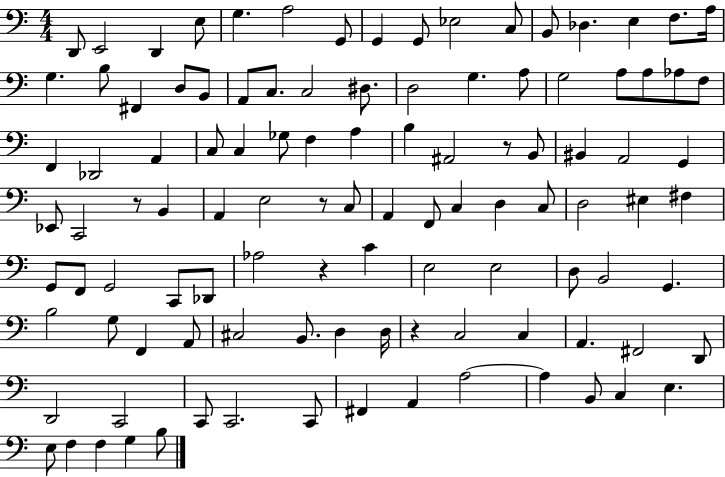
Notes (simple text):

D2/e E2/h D2/q E3/e G3/q. A3/h G2/e G2/q G2/e Eb3/h C3/e B2/e Db3/q. E3/q F3/e. A3/s G3/q. B3/e F#2/q D3/e B2/e A2/e C3/e. C3/h D#3/e. D3/h G3/q. A3/e G3/h A3/e A3/e Ab3/e F3/e F2/q Db2/h A2/q C3/e C3/q Gb3/e F3/q A3/q B3/q A#2/h R/e B2/e B#2/q A2/h G2/q Eb2/e C2/h R/e B2/q A2/q E3/h R/e C3/e A2/q F2/e C3/q D3/q C3/e D3/h E#3/q F#3/q G2/e F2/e G2/h C2/e Db2/e Ab3/h R/q C4/q E3/h E3/h D3/e B2/h G2/q. B3/h G3/e F2/q A2/e C#3/h B2/e. D3/q D3/s R/q C3/h C3/q A2/q. F#2/h D2/e D2/h C2/h C2/e C2/h. C2/e F#2/q A2/q A3/h A3/q B2/e C3/q E3/q. E3/e F3/q F3/q G3/q B3/e